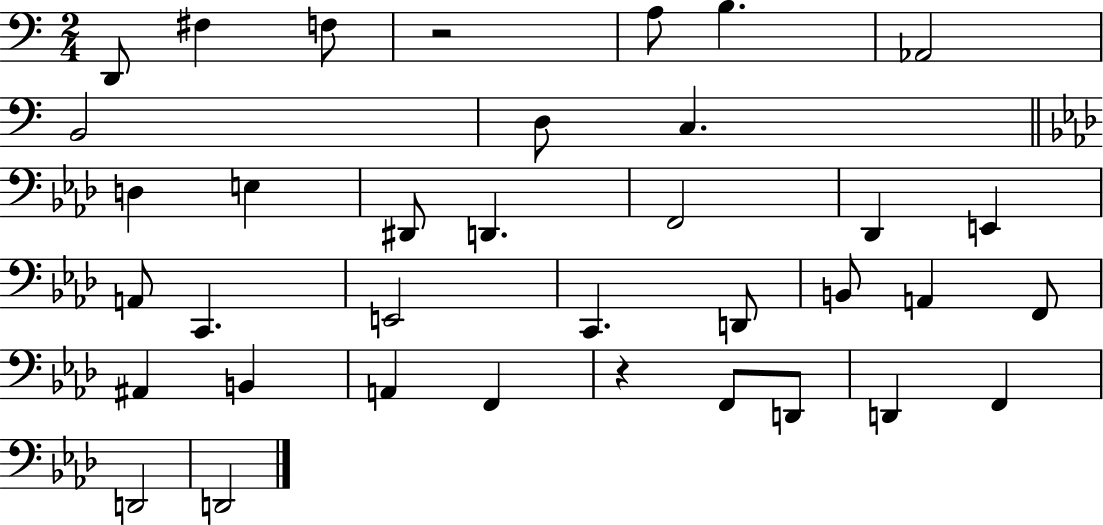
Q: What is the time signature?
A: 2/4